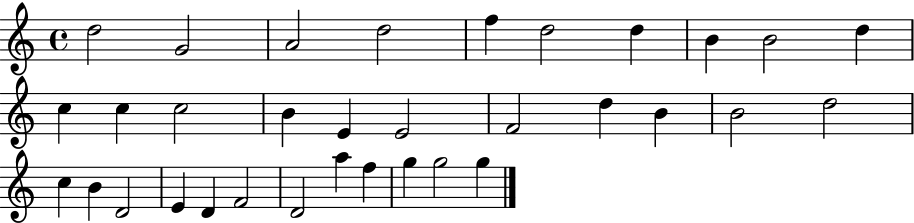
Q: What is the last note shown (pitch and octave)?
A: G5